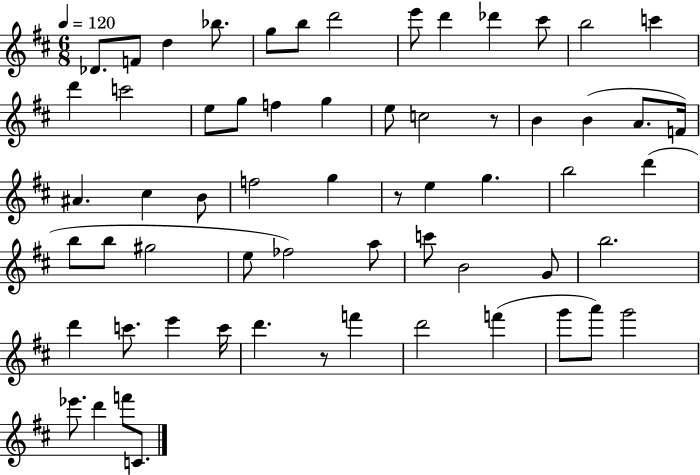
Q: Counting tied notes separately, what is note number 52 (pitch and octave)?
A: F6